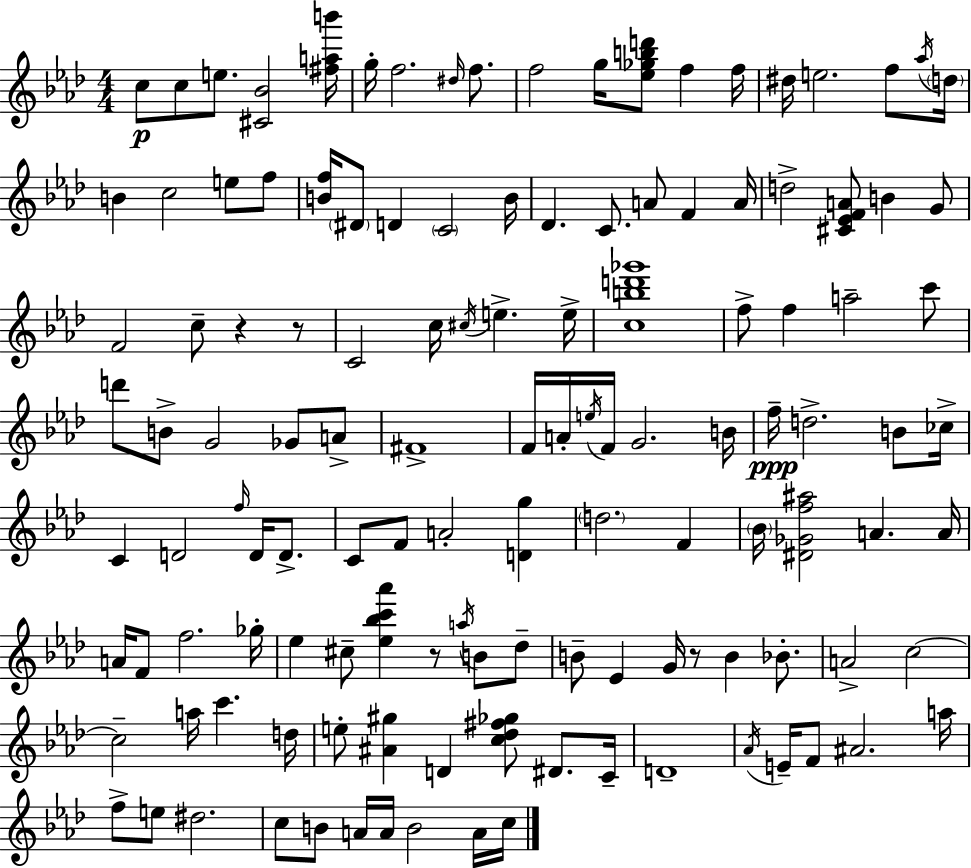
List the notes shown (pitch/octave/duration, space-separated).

C5/e C5/e E5/e. [C#4,Bb4]/h [F#5,A5,B6]/s G5/s F5/h. {D#5/s} F5/e. F5/h G5/s [Eb5,Gb5,B5,D6]/e F5/q F5/s D#5/s E5/h. F5/e {Ab5/s} D5/s B4/q C5/h E5/e F5/e [B4,F5]/s D#4/e D4/q C4/h B4/s Db4/q. C4/e. A4/e F4/q A4/s D5/h [C#4,Eb4,F4,A4]/e B4/q G4/e F4/h C5/e R/q R/e C4/h C5/s {C#5/s} E5/q. E5/s [C5,B5,D6,Gb6]/w F5/e F5/q A5/h C6/e D6/e B4/e G4/h Gb4/e A4/e F#4/w F4/s A4/s {E5/s} F4/s G4/h. B4/s F5/s D5/h. B4/e Cb5/s C4/q D4/h {F5/s} D4/s D4/e. C4/e F4/e A4/h [D4,G5]/q D5/h. F4/q Bb4/s [D#4,Gb4,F5,A#5]/h A4/q. A4/s A4/s F4/e F5/h. Gb5/s Eb5/q C#5/e [Eb5,Bb5,C6,Ab6]/q R/e {A5/s} B4/e Db5/e B4/e Eb4/q G4/s R/e B4/q Bb4/e. A4/h C5/h C5/h A5/s C6/q. D5/s E5/e [A#4,G#5]/q D4/q [C5,Db5,F#5,Gb5]/e D#4/e. C4/s D4/w {Ab4/s} E4/s F4/e A#4/h. A5/s F5/e E5/e D#5/h. C5/e B4/e A4/s A4/s B4/h A4/s C5/s